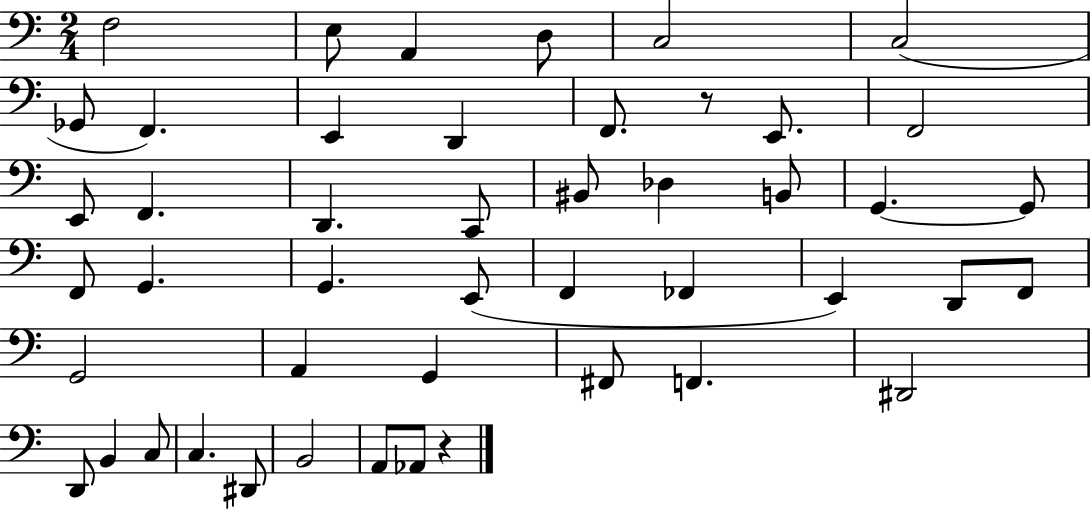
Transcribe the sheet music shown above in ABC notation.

X:1
T:
M:2/4
L:1/8
K:C clef=bass
F,4 | E, A,,2 D, | C,4 | (C,4 |
_G,, F,,3) | E,,2 D,,2 | F,,3/2 z E,,3/2 | F,,4 |
E,, F,,3 | D,,3 C,, | ^B,, _D,2 =B,, | G,,3- G,, |
F,, G,,3 | G,,3 (E,, | F,,2 _F,,2 | E,,2) D,, F,, |
G,,4 | A,,2 G,,2 | ^F,, =F,,3 | ^D,,4 |
D,, B,,2 C, | C,3 ^D,, | B,,4 | A,, _A,, z2 |]